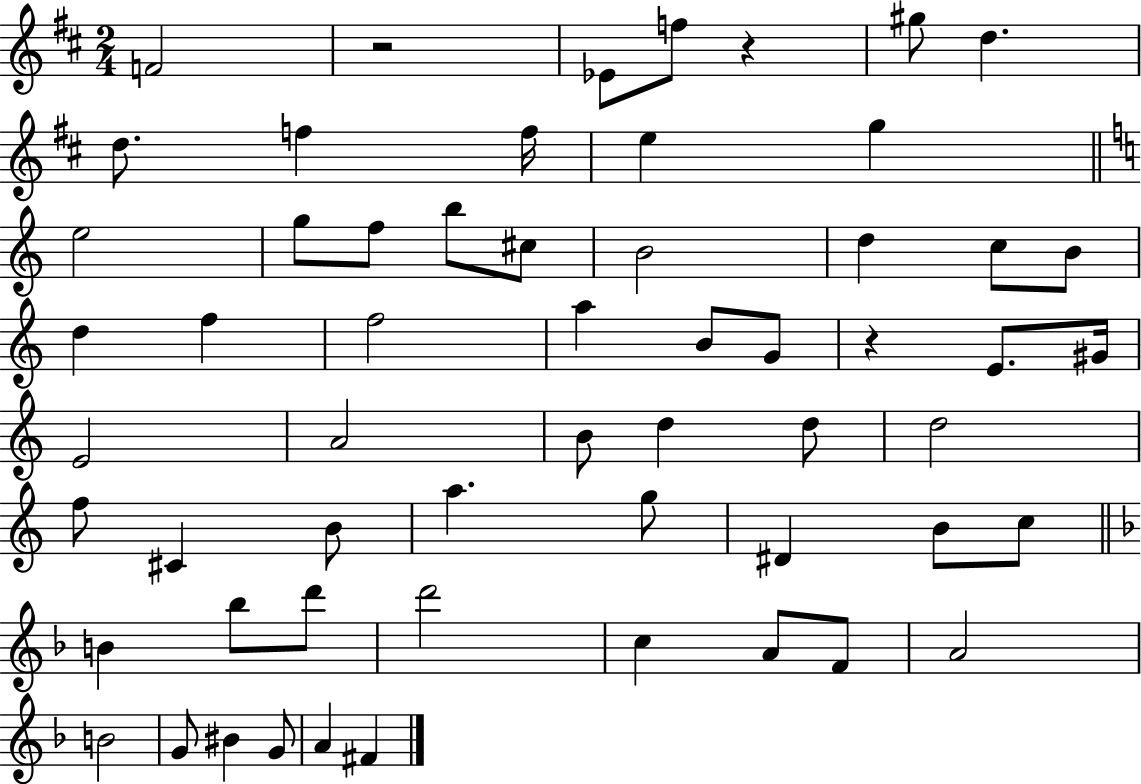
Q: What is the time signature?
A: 2/4